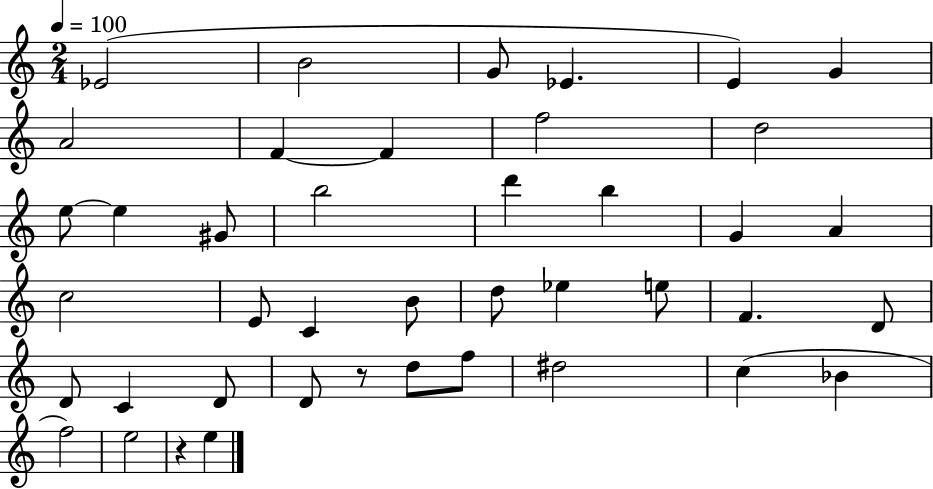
X:1
T:
M:2/4
L:1/8
Q:1/4=100
K:C
(_E4 | B4 | G _E3 | E2) G2 |
A4 | F2- F2 | f4 | d4 |
e- e2 ^G | b4 | d'2 b2 | G2 A2 |
c4 | E C2 B | d _e2 =e | F3 D |
D C2 D | D z d f | ^d4 | (c2 _B2 |
f4) | e4 | z2 e2 |]